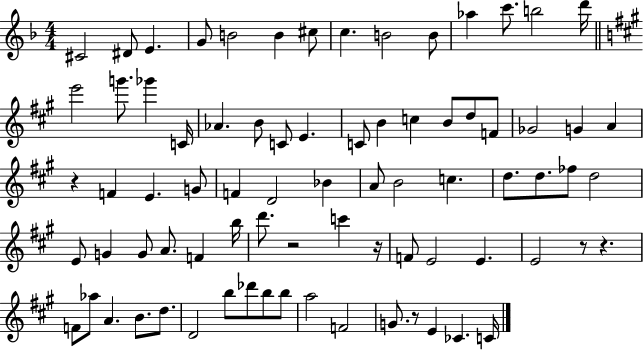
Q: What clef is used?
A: treble